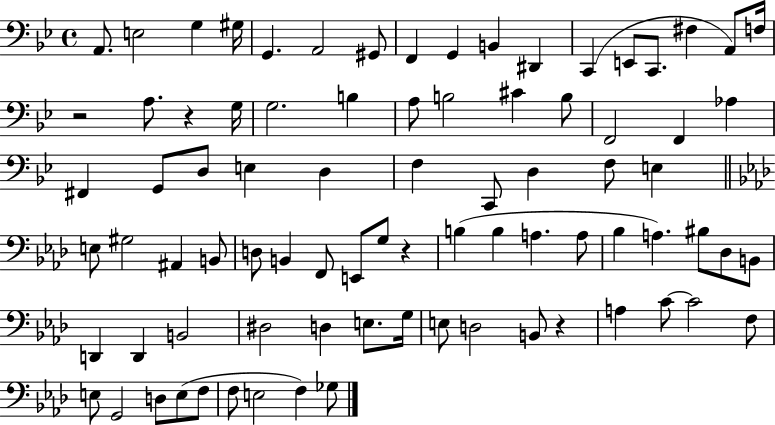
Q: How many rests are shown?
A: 4